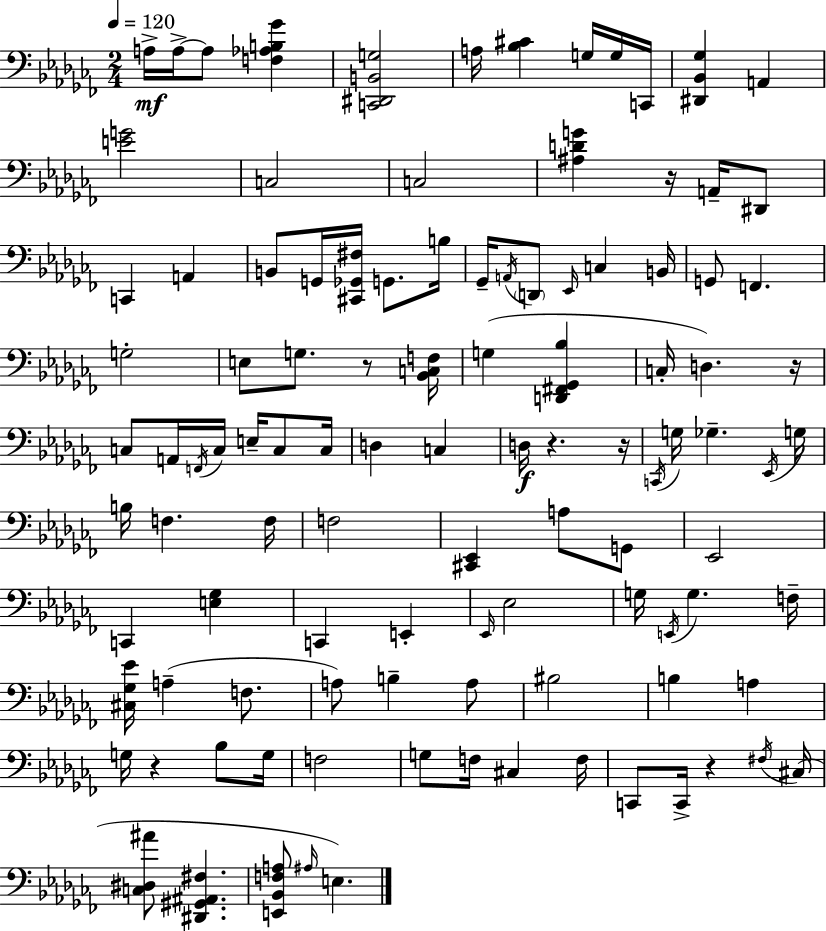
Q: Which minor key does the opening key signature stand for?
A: Ab minor